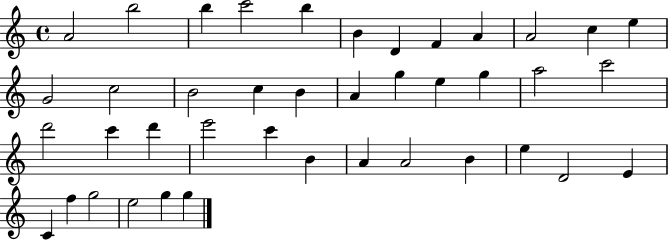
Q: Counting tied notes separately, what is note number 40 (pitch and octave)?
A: G5